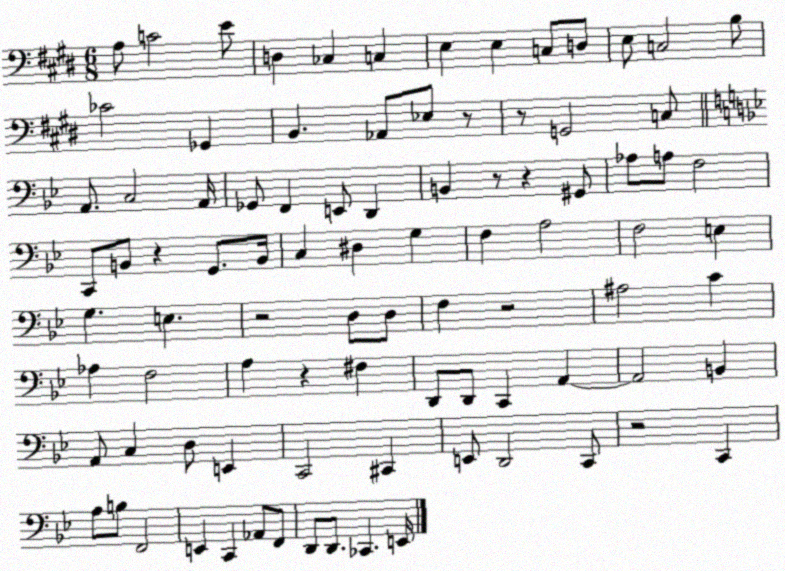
X:1
T:
M:6/8
L:1/8
K:E clef=bass
A, =C4 E | =D,2 _C,2 =C,2 | E,2 E,2 =C, =D, | E, =C,4 B, |
_C4 _G,,2 | B,,3 _A,, _E, z | z =G,,4 =C, ||
K:Gm clef=bass
A,,3/2 C,4 A,,/2 | _G,, F,,2 =E,, D,,2 | =B,,2 z z2 ^G,, | _A, =A, F,4 |
C,, =B,, z2 G,,3/2 =B,,/2 | C,2 ^D,2 G,2 | F,2 A,4 | F,4 =E,2 |
G,3 =E,3 | z4 D, D, | F,2 z4 | ^A,4 C2 |
_A,2 F,4 | A,2 z2 ^F,2 | D,, D,, C,,2 A,,2- | A,,4 =B,,2 |
A,, C,2 D, =E,,2 | C,,4 ^C,,2 | =E,, D,,4 C,, | z4 C,,2 |
A, =B, F,,4 | =E,,2 C,,2 _A,, F,, | D,, D,,3/2 _C,,3 =E,,/2 |]